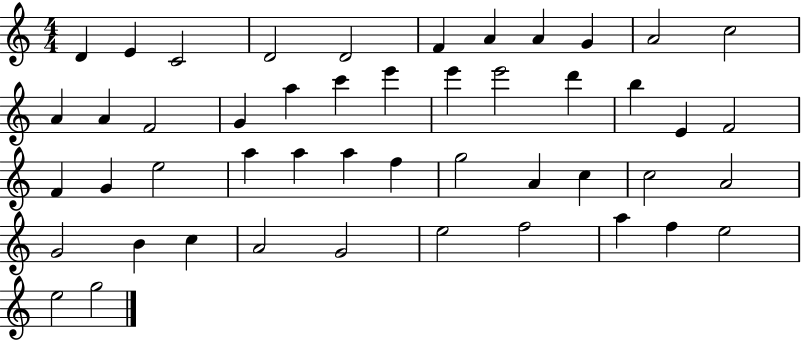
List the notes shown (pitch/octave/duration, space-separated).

D4/q E4/q C4/h D4/h D4/h F4/q A4/q A4/q G4/q A4/h C5/h A4/q A4/q F4/h G4/q A5/q C6/q E6/q E6/q E6/h D6/q B5/q E4/q F4/h F4/q G4/q E5/h A5/q A5/q A5/q F5/q G5/h A4/q C5/q C5/h A4/h G4/h B4/q C5/q A4/h G4/h E5/h F5/h A5/q F5/q E5/h E5/h G5/h